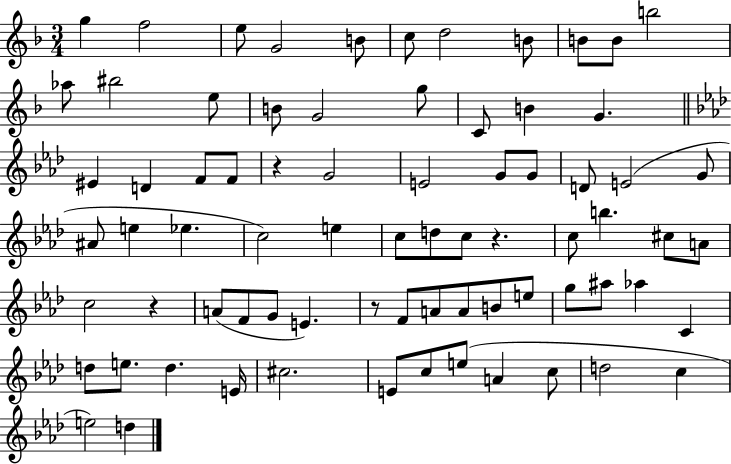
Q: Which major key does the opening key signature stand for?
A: F major